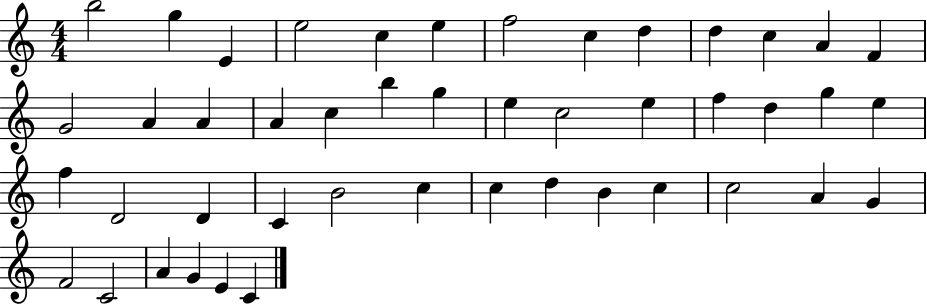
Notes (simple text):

B5/h G5/q E4/q E5/h C5/q E5/q F5/h C5/q D5/q D5/q C5/q A4/q F4/q G4/h A4/q A4/q A4/q C5/q B5/q G5/q E5/q C5/h E5/q F5/q D5/q G5/q E5/q F5/q D4/h D4/q C4/q B4/h C5/q C5/q D5/q B4/q C5/q C5/h A4/q G4/q F4/h C4/h A4/q G4/q E4/q C4/q